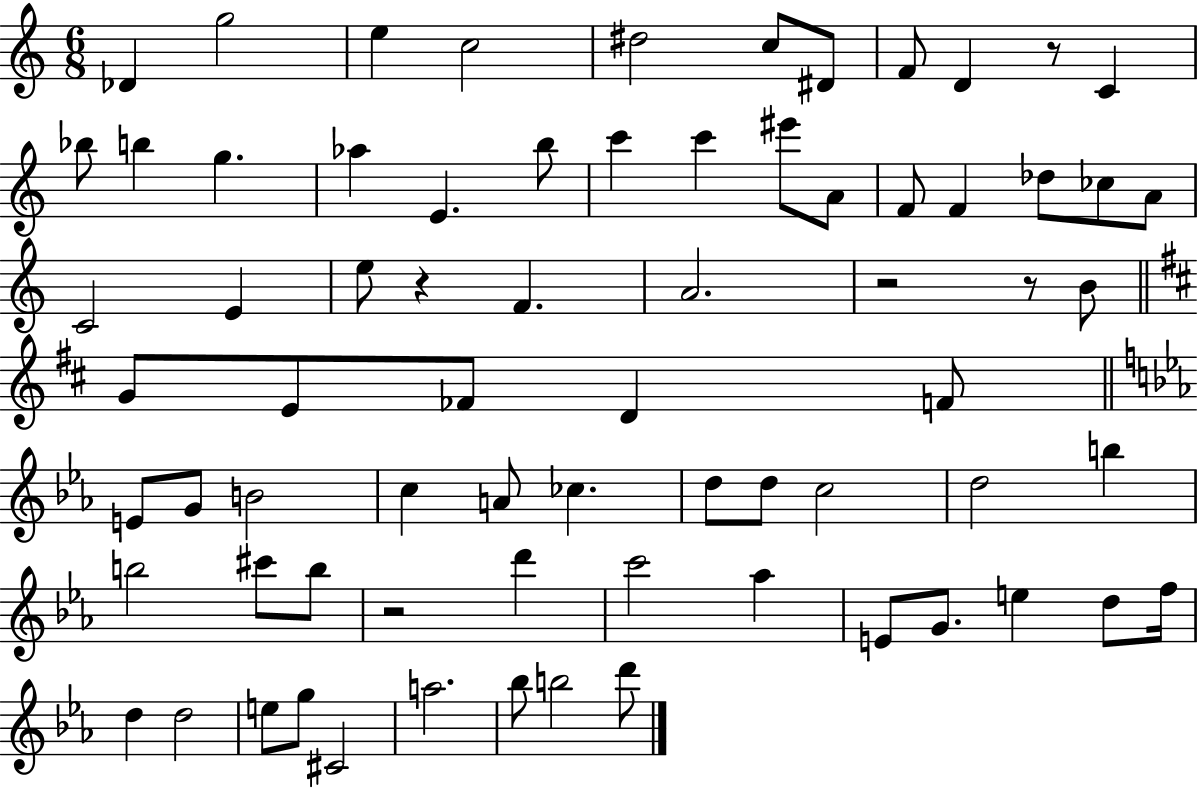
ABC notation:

X:1
T:
M:6/8
L:1/8
K:C
_D2 g4 | e2 c4 | ^d4 c ^D | F D2 z C2 |
_b =b2 g3 | _a2 E3 b | c'2 c'2 ^e' A | F F2 _d _c A |
C4 E2 | e z2 F3 | A6 | z4 z B ||
K:D
G E _F D2 =F ||
K:Cm
=E G =B4 | c2 =A _c3 | d d c4 | d4 =b2 |
=b4 ^c' =b | z4 d'2 | c'4 a2 | =E G3/2 =e2 d f/2 |
d2 d4 | =e g ^C4 | =a6 | b =b4 d' |]